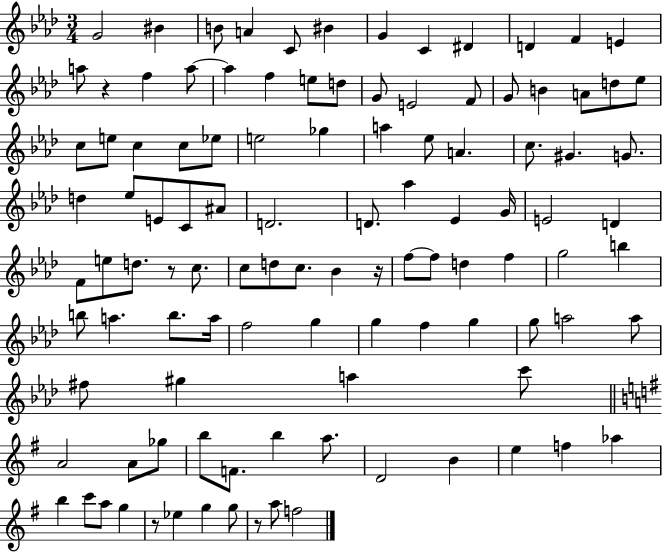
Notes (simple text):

G4/h B#4/q B4/e A4/q C4/e B#4/q G4/q C4/q D#4/q D4/q F4/q E4/q A5/e R/q F5/q A5/e A5/q F5/q E5/e D5/e G4/e E4/h F4/e G4/e B4/q A4/e D5/e Eb5/e C5/e E5/e C5/q C5/e Eb5/e E5/h Gb5/q A5/q Eb5/e A4/q. C5/e. G#4/q. G4/e. D5/q Eb5/e E4/e C4/e A#4/e D4/h. D4/e. Ab5/q Eb4/q G4/s E4/h D4/q F4/e E5/e D5/e. R/e C5/e. C5/e D5/e C5/e. Bb4/q R/s F5/e F5/e D5/q F5/q G5/h B5/q B5/e A5/q. B5/e. A5/s F5/h G5/q G5/q F5/q G5/q G5/e A5/h A5/e F#5/e G#5/q A5/q C6/e A4/h A4/e Gb5/e B5/e F4/e. B5/q A5/e. D4/h B4/q E5/q F5/q Ab5/q B5/q C6/e A5/e G5/q R/e Eb5/q G5/q G5/e R/e A5/e F5/h